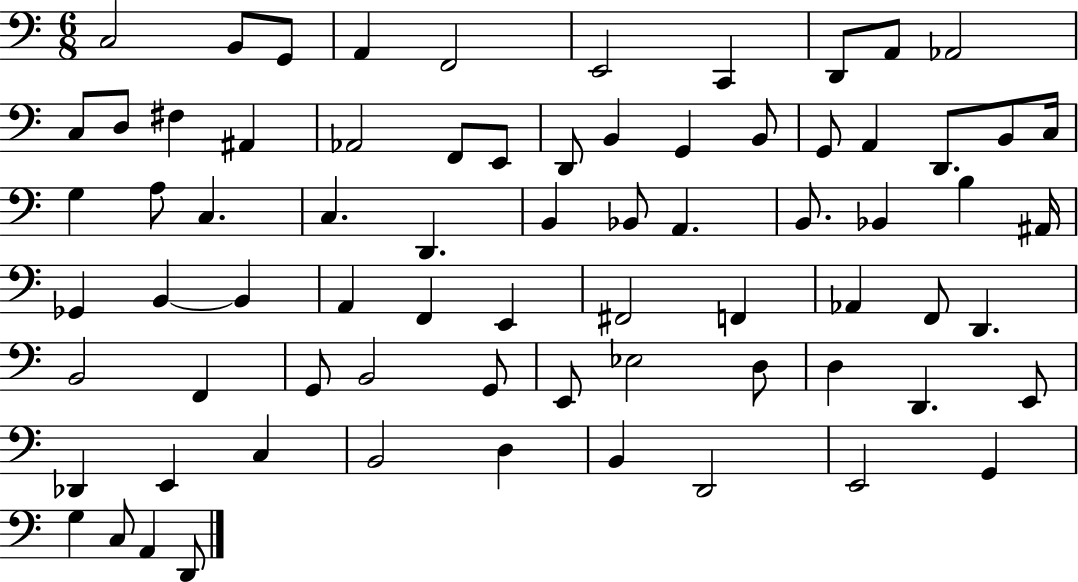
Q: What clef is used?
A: bass